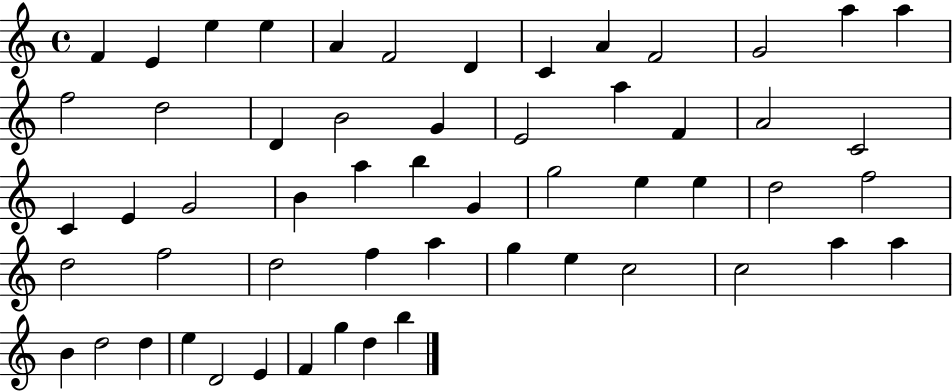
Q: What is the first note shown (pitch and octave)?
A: F4